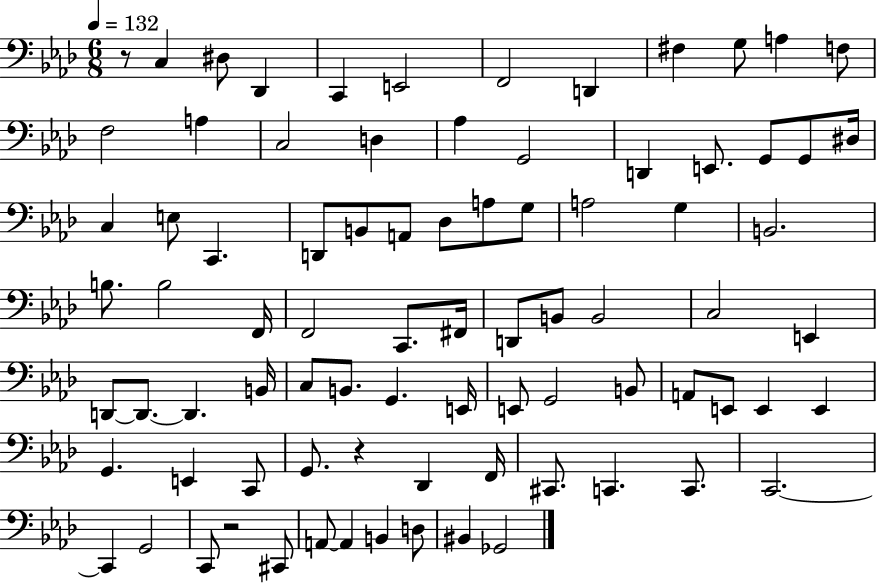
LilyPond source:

{
  \clef bass
  \numericTimeSignature
  \time 6/8
  \key aes \major
  \tempo 4 = 132
  r8 c4 dis8 des,4 | c,4 e,2 | f,2 d,4 | fis4 g8 a4 f8 | \break f2 a4 | c2 d4 | aes4 g,2 | d,4 e,8. g,8 g,8 dis16 | \break c4 e8 c,4. | d,8 b,8 a,8 des8 a8 g8 | a2 g4 | b,2. | \break b8. b2 f,16 | f,2 c,8. fis,16 | d,8 b,8 b,2 | c2 e,4 | \break d,8~ d,8.~ d,4. b,16 | c8 b,8. g,4. e,16 | e,8 g,2 b,8 | a,8 e,8 e,4 e,4 | \break g,4. e,4 c,8 | g,8. r4 des,4 f,16 | cis,8. c,4. c,8. | c,2.~ | \break c,4 g,2 | c,8 r2 cis,8 | a,8~ a,4 b,4 d8 | bis,4 ges,2 | \break \bar "|."
}